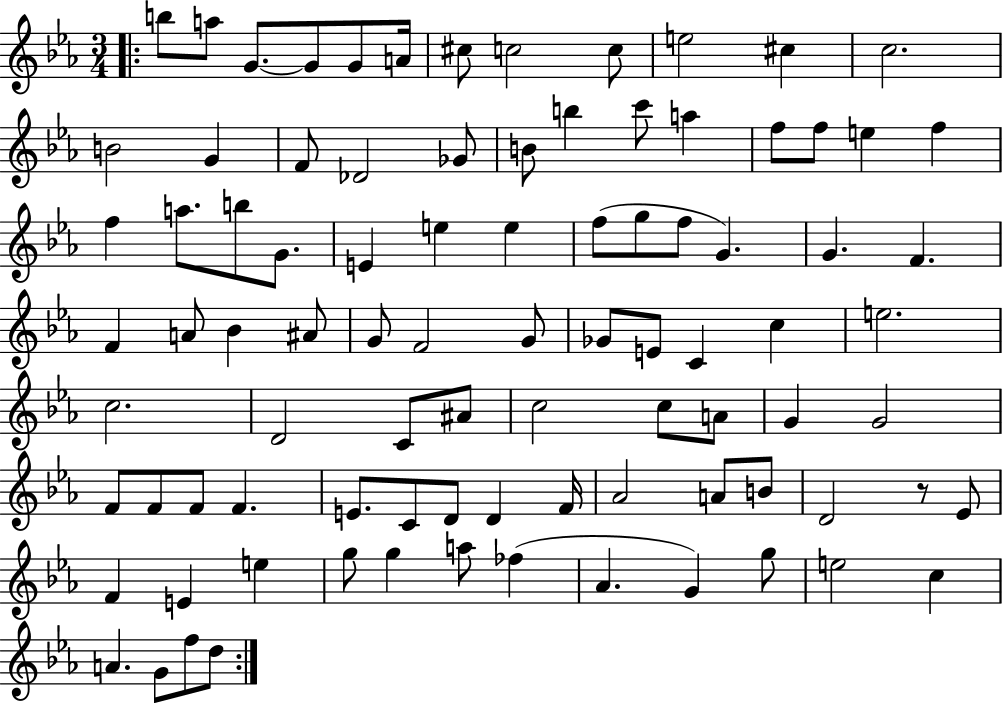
{
  \clef treble
  \numericTimeSignature
  \time 3/4
  \key ees \major
  \repeat volta 2 { \bar ".|:" b''8 a''8 g'8.~ g'8 g'8 a'16 | cis''8 c''2 c''8 | e''2 cis''4 | c''2. | \break b'2 g'4 | f'8 des'2 ges'8 | b'8 b''4 c'''8 a''4 | f''8 f''8 e''4 f''4 | \break f''4 a''8. b''8 g'8. | e'4 e''4 e''4 | f''8( g''8 f''8 g'4.) | g'4. f'4. | \break f'4 a'8 bes'4 ais'8 | g'8 f'2 g'8 | ges'8 e'8 c'4 c''4 | e''2. | \break c''2. | d'2 c'8 ais'8 | c''2 c''8 a'8 | g'4 g'2 | \break f'8 f'8 f'8 f'4. | e'8. c'8 d'8 d'4 f'16 | aes'2 a'8 b'8 | d'2 r8 ees'8 | \break f'4 e'4 e''4 | g''8 g''4 a''8 fes''4( | aes'4. g'4) g''8 | e''2 c''4 | \break a'4. g'8 f''8 d''8 | }
}